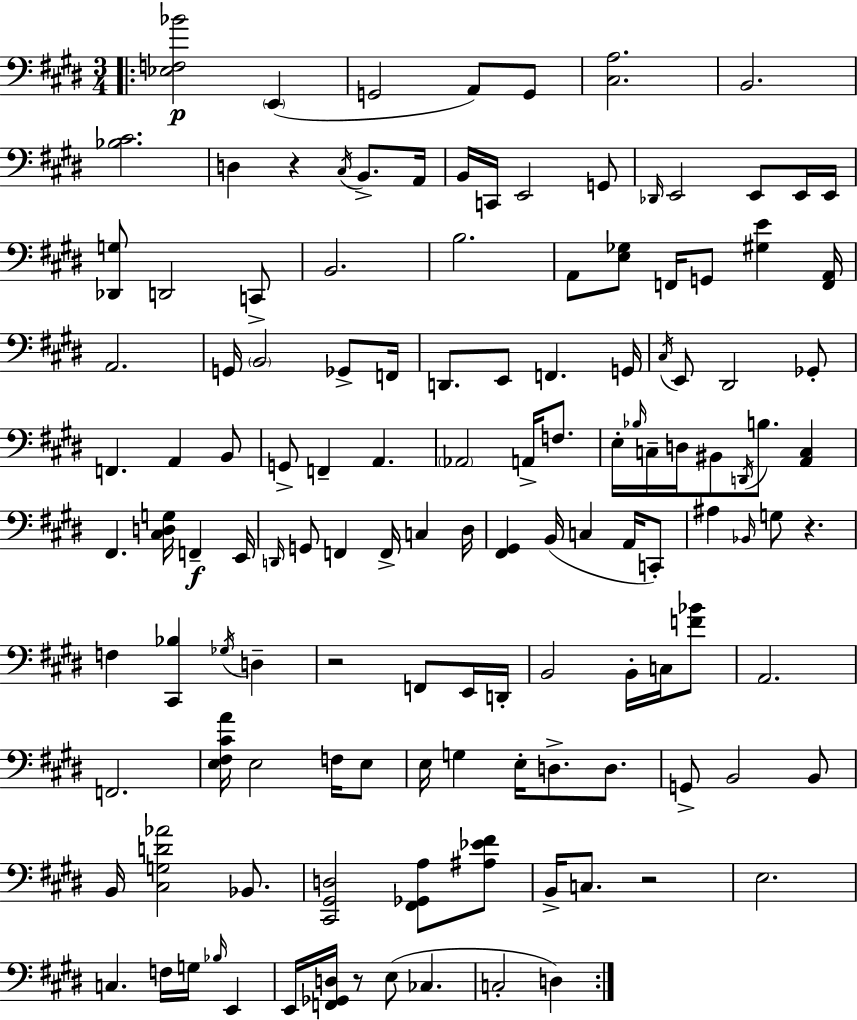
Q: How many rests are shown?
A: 5